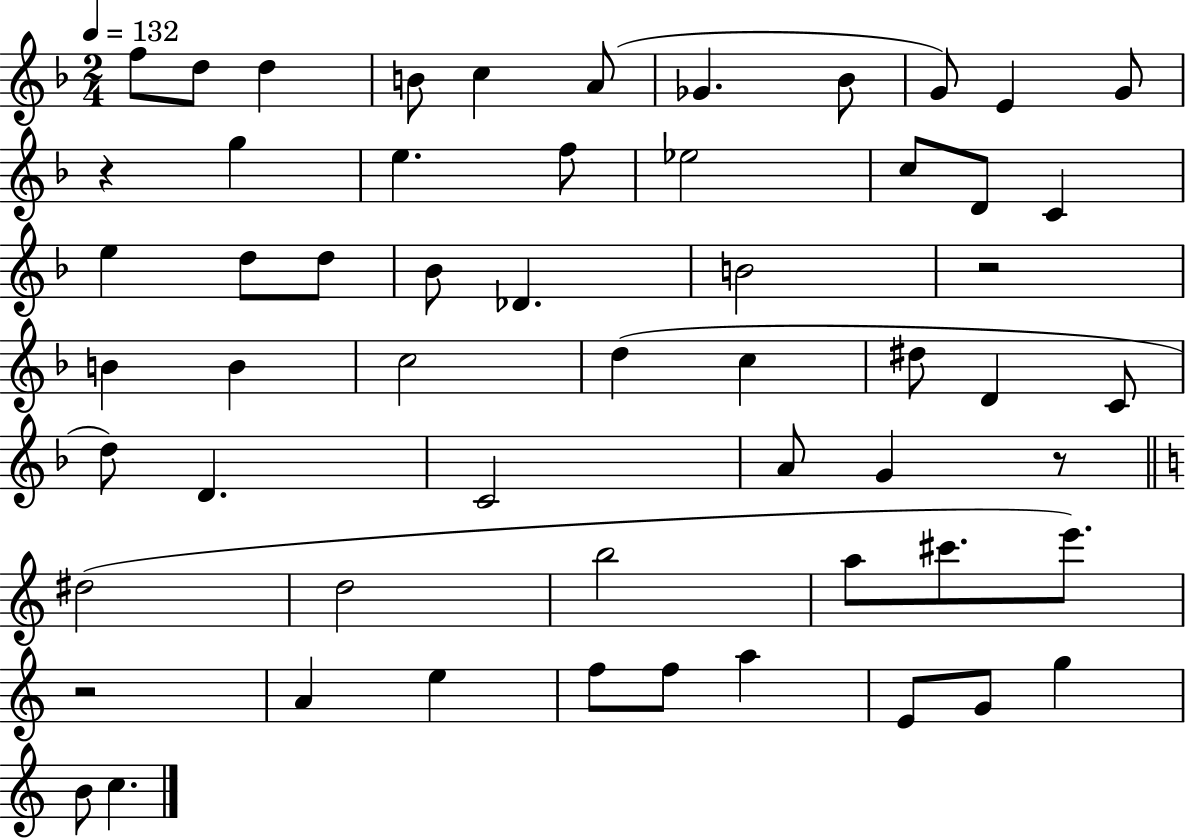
{
  \clef treble
  \numericTimeSignature
  \time 2/4
  \key f \major
  \tempo 4 = 132
  f''8 d''8 d''4 | b'8 c''4 a'8( | ges'4. bes'8 | g'8) e'4 g'8 | \break r4 g''4 | e''4. f''8 | ees''2 | c''8 d'8 c'4 | \break e''4 d''8 d''8 | bes'8 des'4. | b'2 | r2 | \break b'4 b'4 | c''2 | d''4( c''4 | dis''8 d'4 c'8 | \break d''8) d'4. | c'2 | a'8 g'4 r8 | \bar "||" \break \key c \major dis''2( | d''2 | b''2 | a''8 cis'''8. e'''8.) | \break r2 | a'4 e''4 | f''8 f''8 a''4 | e'8 g'8 g''4 | \break b'8 c''4. | \bar "|."
}